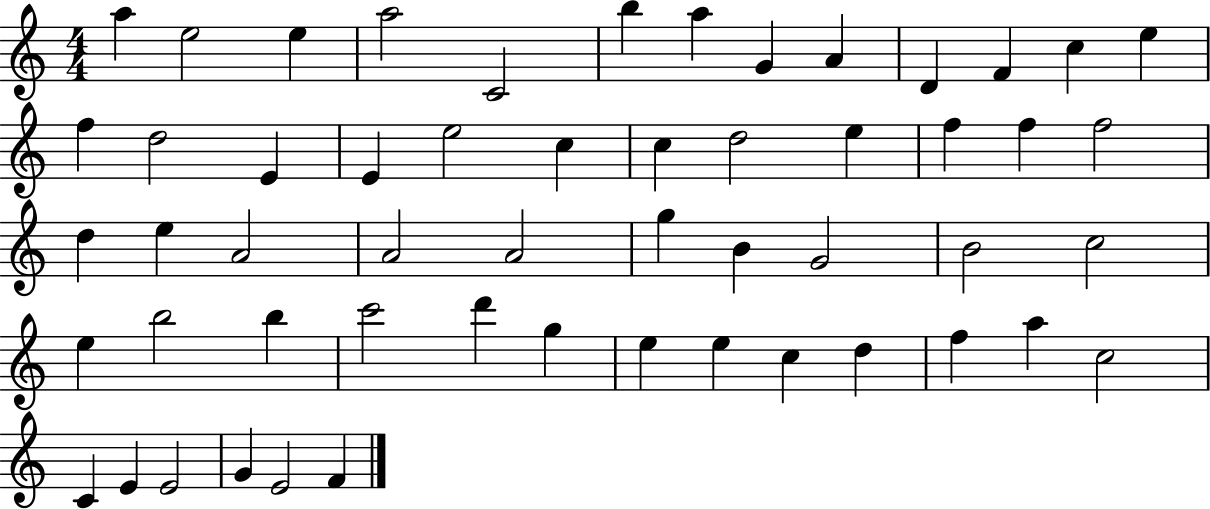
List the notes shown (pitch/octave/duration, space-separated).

A5/q E5/h E5/q A5/h C4/h B5/q A5/q G4/q A4/q D4/q F4/q C5/q E5/q F5/q D5/h E4/q E4/q E5/h C5/q C5/q D5/h E5/q F5/q F5/q F5/h D5/q E5/q A4/h A4/h A4/h G5/q B4/q G4/h B4/h C5/h E5/q B5/h B5/q C6/h D6/q G5/q E5/q E5/q C5/q D5/q F5/q A5/q C5/h C4/q E4/q E4/h G4/q E4/h F4/q